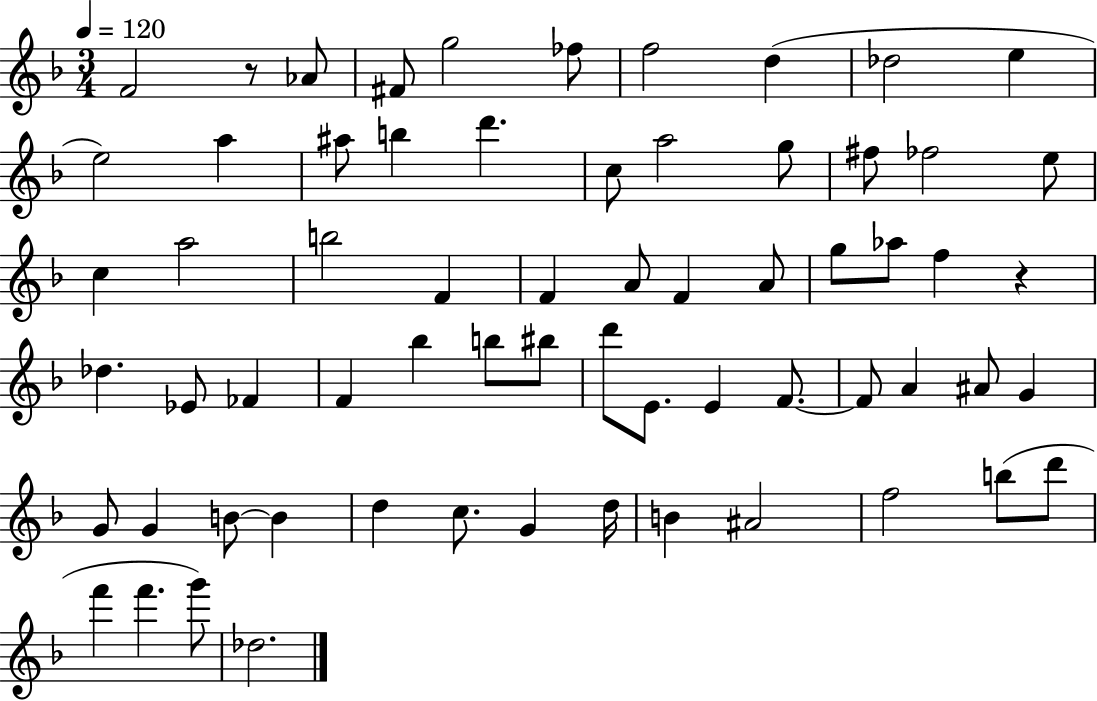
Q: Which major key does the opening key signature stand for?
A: F major